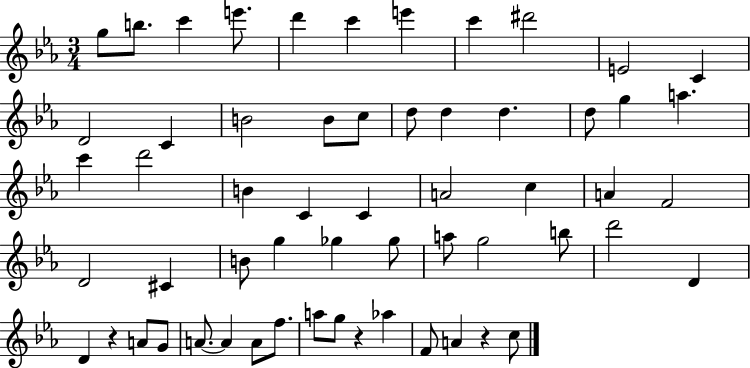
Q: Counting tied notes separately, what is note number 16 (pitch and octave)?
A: C5